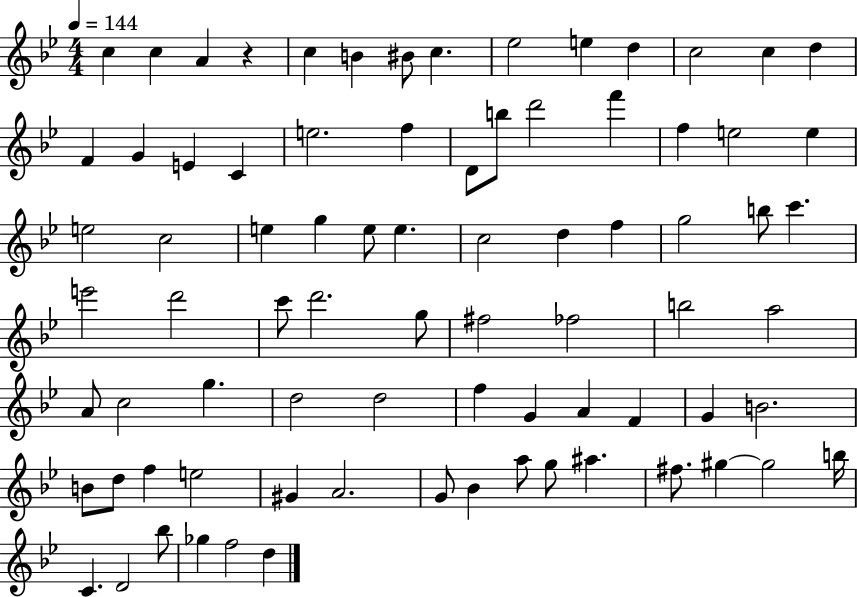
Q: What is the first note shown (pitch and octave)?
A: C5